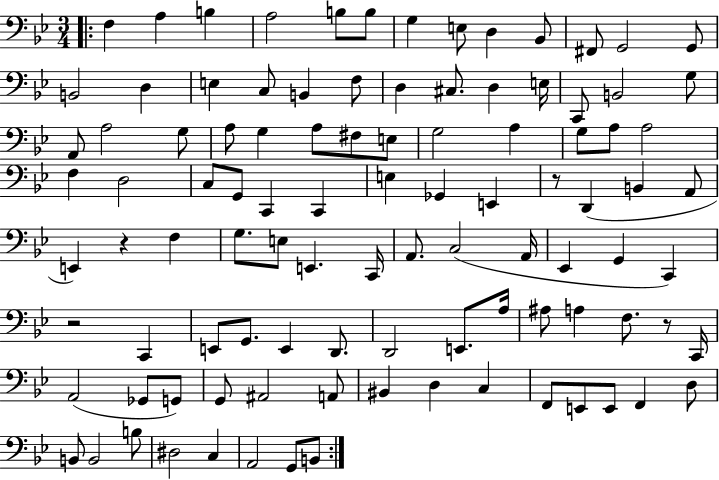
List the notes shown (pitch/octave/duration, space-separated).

F3/q A3/q B3/q A3/h B3/e B3/e G3/q E3/e D3/q Bb2/e F#2/e G2/h G2/e B2/h D3/q E3/q C3/e B2/q F3/e D3/q C#3/e. D3/q E3/s C2/e B2/h G3/e A2/e A3/h G3/e A3/e G3/q A3/e F#3/e E3/e G3/h A3/q G3/e A3/e A3/h F3/q D3/h C3/e G2/e C2/q C2/q E3/q Gb2/q E2/q R/e D2/q B2/q A2/e E2/q R/q F3/q G3/e. E3/e E2/q. C2/s A2/e. C3/h A2/s Eb2/q G2/q C2/q R/h C2/q E2/e G2/e. E2/q D2/e. D2/h E2/e. A3/s A#3/e A3/q F3/e. R/e C2/s A2/h Gb2/e G2/e G2/e A#2/h A2/e B#2/q D3/q C3/q F2/e E2/e E2/e F2/q D3/e B2/e B2/h B3/e D#3/h C3/q A2/h G2/e B2/e